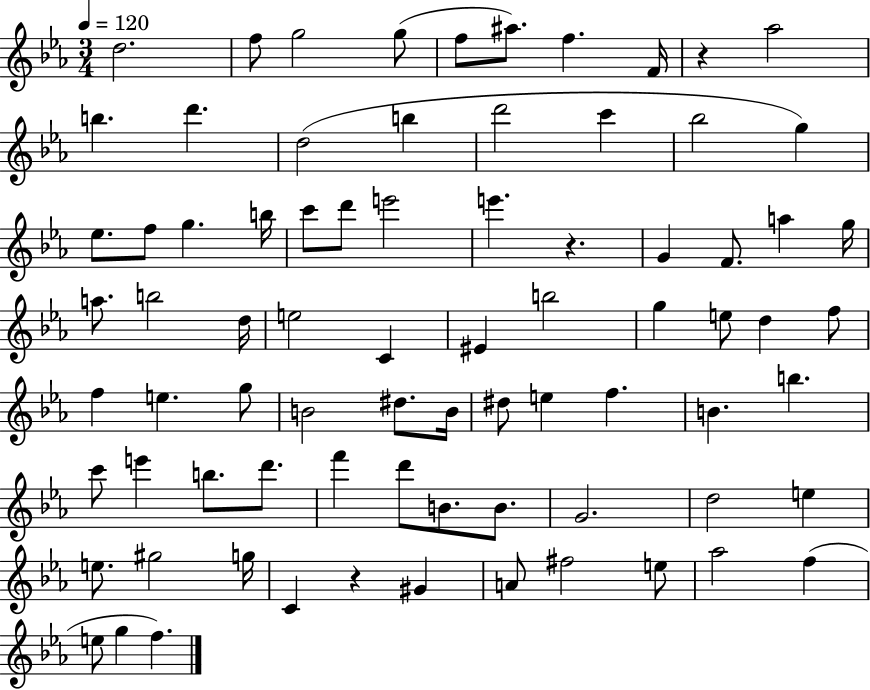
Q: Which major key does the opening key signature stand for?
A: Eb major